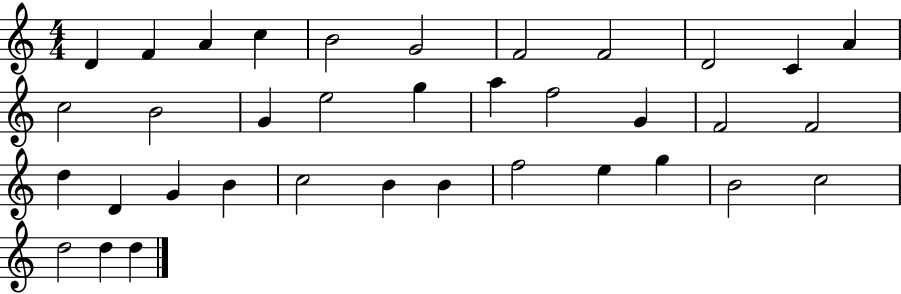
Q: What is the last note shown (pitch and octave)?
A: D5